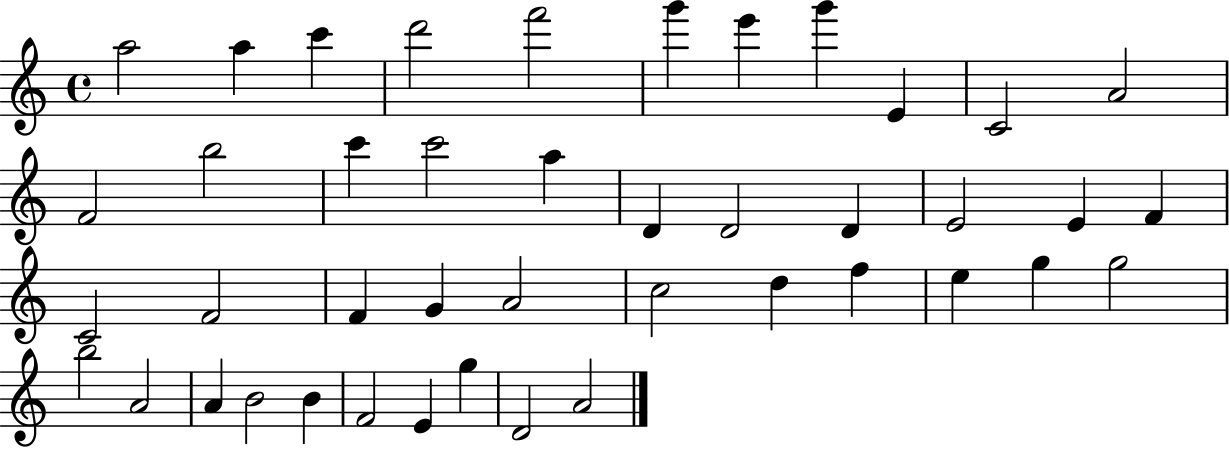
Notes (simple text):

A5/h A5/q C6/q D6/h F6/h G6/q E6/q G6/q E4/q C4/h A4/h F4/h B5/h C6/q C6/h A5/q D4/q D4/h D4/q E4/h E4/q F4/q C4/h F4/h F4/q G4/q A4/h C5/h D5/q F5/q E5/q G5/q G5/h B5/h A4/h A4/q B4/h B4/q F4/h E4/q G5/q D4/h A4/h